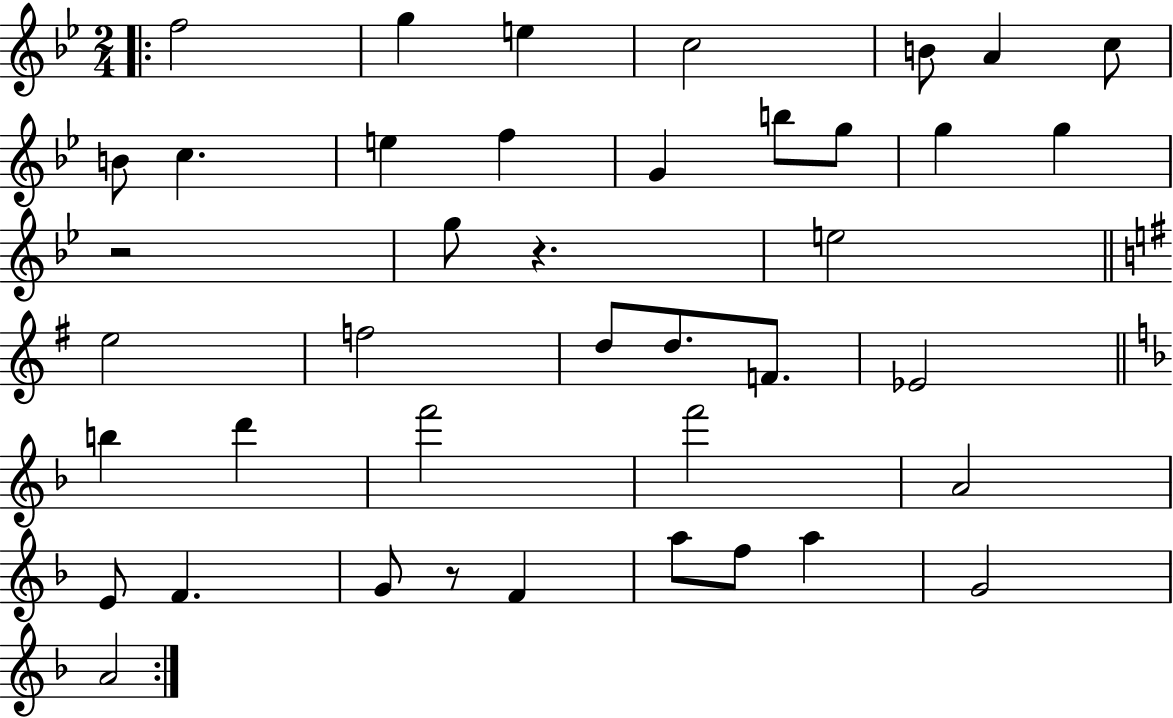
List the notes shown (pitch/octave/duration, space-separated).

F5/h G5/q E5/q C5/h B4/e A4/q C5/e B4/e C5/q. E5/q F5/q G4/q B5/e G5/e G5/q G5/q R/h G5/e R/q. E5/h E5/h F5/h D5/e D5/e. F4/e. Eb4/h B5/q D6/q F6/h F6/h A4/h E4/e F4/q. G4/e R/e F4/q A5/e F5/e A5/q G4/h A4/h